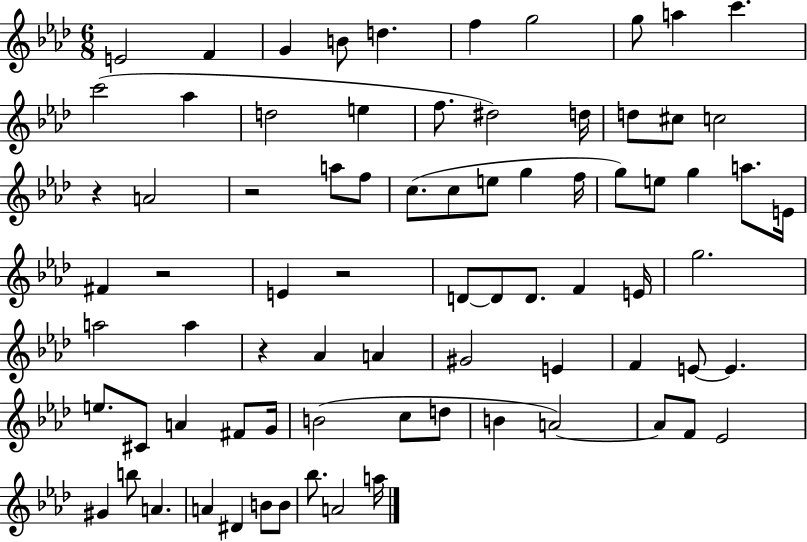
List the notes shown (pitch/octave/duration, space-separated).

E4/h F4/q G4/q B4/e D5/q. F5/q G5/h G5/e A5/q C6/q. C6/h Ab5/q D5/h E5/q F5/e. D#5/h D5/s D5/e C#5/e C5/h R/q A4/h R/h A5/e F5/e C5/e. C5/e E5/e G5/q F5/s G5/e E5/e G5/q A5/e. E4/s F#4/q R/h E4/q R/h D4/e D4/e D4/e. F4/q E4/s G5/h. A5/h A5/q R/q Ab4/q A4/q G#4/h E4/q F4/q E4/e E4/q. E5/e. C#4/e A4/q F#4/e G4/s B4/h C5/e D5/e B4/q A4/h A4/e F4/e Eb4/h G#4/q B5/e A4/q. A4/q D#4/q B4/e B4/e Bb5/e. A4/h A5/s